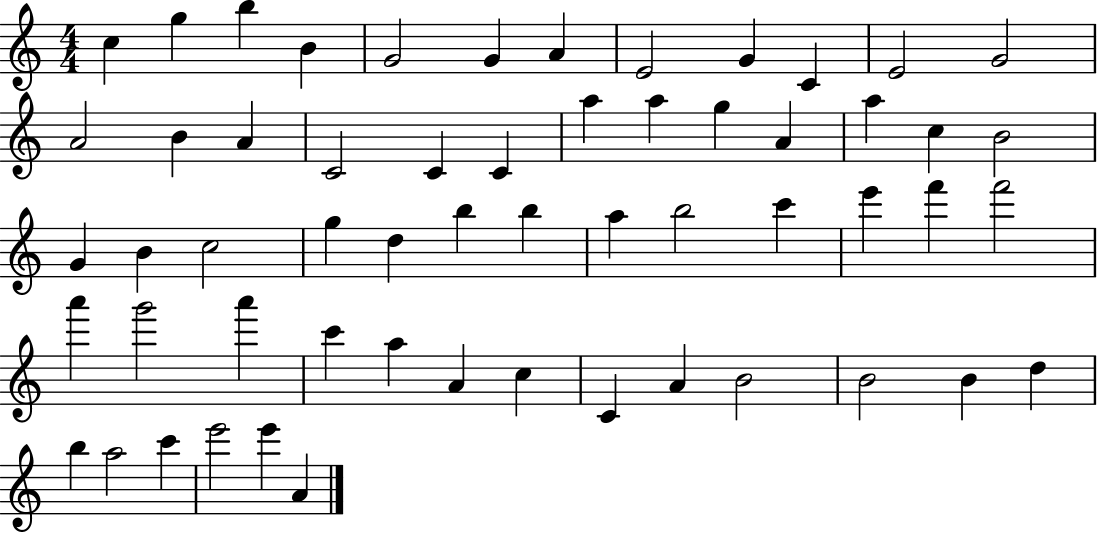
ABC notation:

X:1
T:
M:4/4
L:1/8
K:C
c2 g2 b2 B2 | G4 G2 A2 | E4 G2 C2 | E4 G4 |
A4 B2 A2 | C4 C2 C2 | a2 a2 g2 A2 | a2 c2 B4 |
G2 B2 c4 | g2 d2 b2 b2 | a2 b4 c'2 | e'2 f'2 f'4 |
a'2 g'4 a'2 | c'2 a2 A2 c2 | C2 A2 B4 | B4 B2 d2 |
b2 a4 c'2 | e'4 e'2 A2 |]